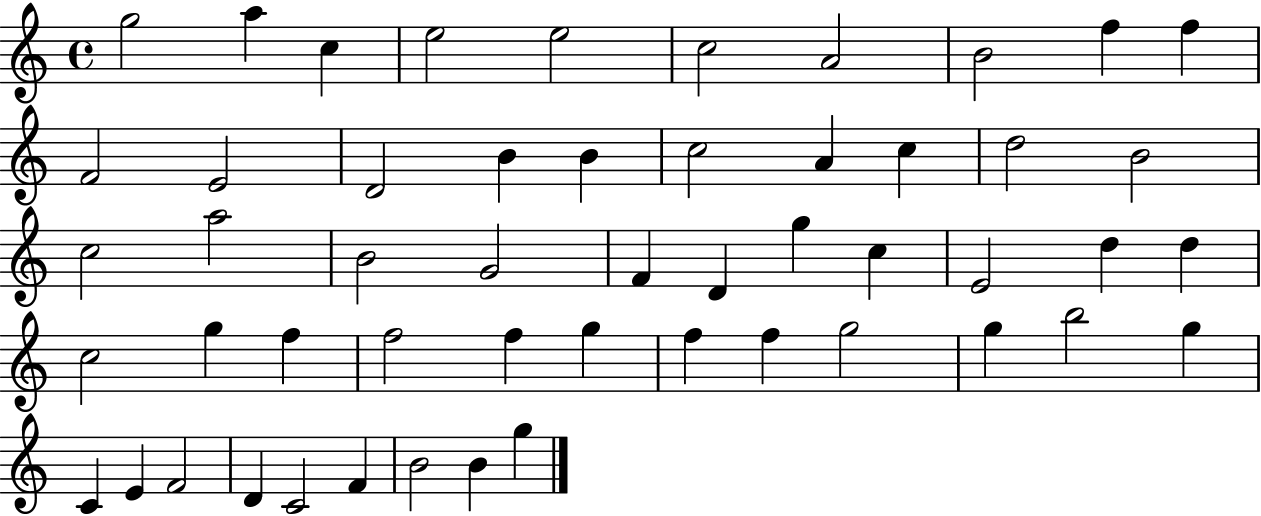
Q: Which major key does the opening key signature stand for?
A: C major